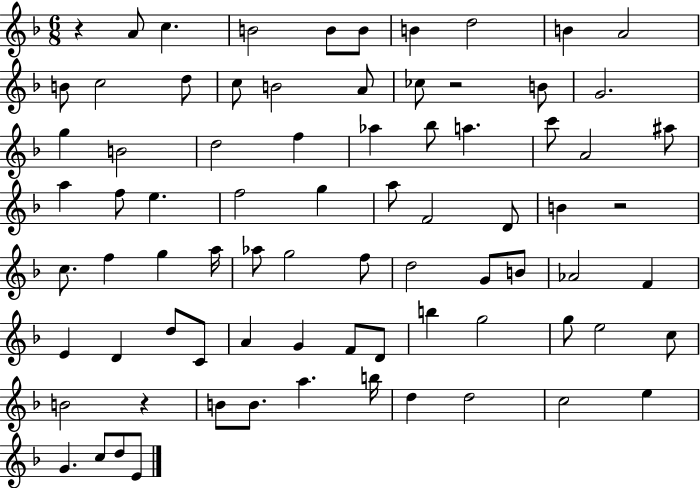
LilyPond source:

{
  \clef treble
  \numericTimeSignature
  \time 6/8
  \key f \major
  r4 a'8 c''4. | b'2 b'8 b'8 | b'4 d''2 | b'4 a'2 | \break b'8 c''2 d''8 | c''8 b'2 a'8 | ces''8 r2 b'8 | g'2. | \break g''4 b'2 | d''2 f''4 | aes''4 bes''8 a''4. | c'''8 a'2 ais''8 | \break a''4 f''8 e''4. | f''2 g''4 | a''8 f'2 d'8 | b'4 r2 | \break c''8. f''4 g''4 a''16 | aes''8 g''2 f''8 | d''2 g'8 b'8 | aes'2 f'4 | \break e'4 d'4 d''8 c'8 | a'4 g'4 f'8 d'8 | b''4 g''2 | g''8 e''2 c''8 | \break b'2 r4 | b'8 b'8. a''4. b''16 | d''4 d''2 | c''2 e''4 | \break g'4. c''8 d''8 e'8 | \bar "|."
}